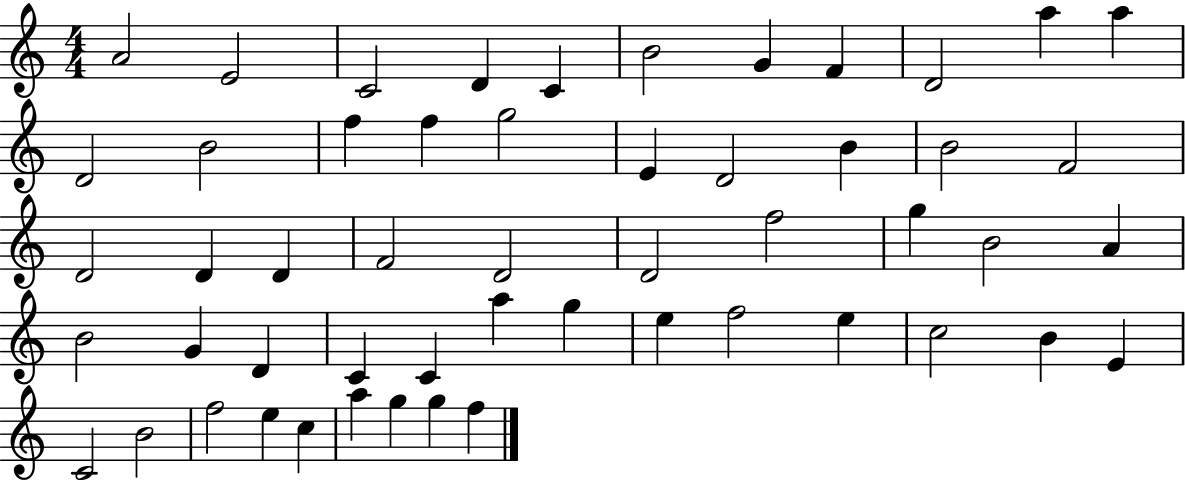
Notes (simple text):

A4/h E4/h C4/h D4/q C4/q B4/h G4/q F4/q D4/h A5/q A5/q D4/h B4/h F5/q F5/q G5/h E4/q D4/h B4/q B4/h F4/h D4/h D4/q D4/q F4/h D4/h D4/h F5/h G5/q B4/h A4/q B4/h G4/q D4/q C4/q C4/q A5/q G5/q E5/q F5/h E5/q C5/h B4/q E4/q C4/h B4/h F5/h E5/q C5/q A5/q G5/q G5/q F5/q